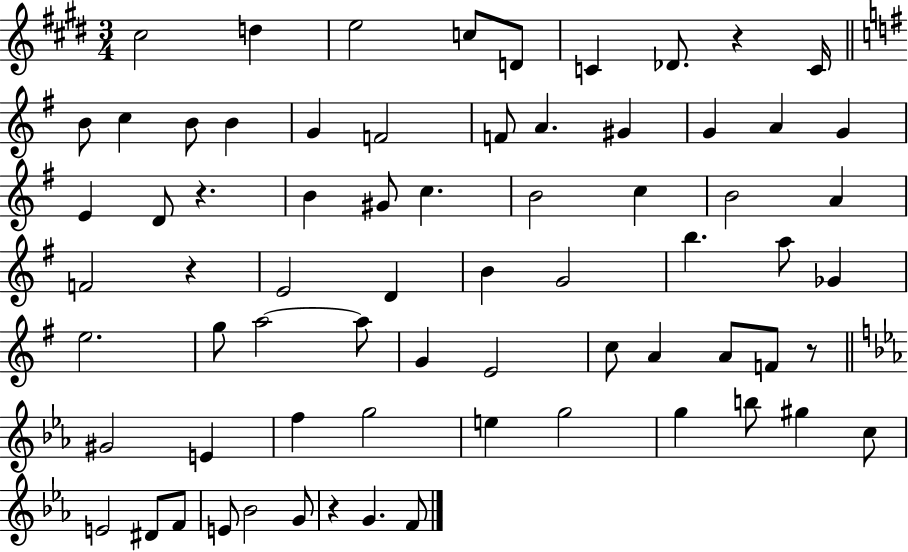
C#5/h D5/q E5/h C5/e D4/e C4/q Db4/e. R/q C4/s B4/e C5/q B4/e B4/q G4/q F4/h F4/e A4/q. G#4/q G4/q A4/q G4/q E4/q D4/e R/q. B4/q G#4/e C5/q. B4/h C5/q B4/h A4/q F4/h R/q E4/h D4/q B4/q G4/h B5/q. A5/e Gb4/q E5/h. G5/e A5/h A5/e G4/q E4/h C5/e A4/q A4/e F4/e R/e G#4/h E4/q F5/q G5/h E5/q G5/h G5/q B5/e G#5/q C5/e E4/h D#4/e F4/e E4/e Bb4/h G4/e R/q G4/q. F4/e